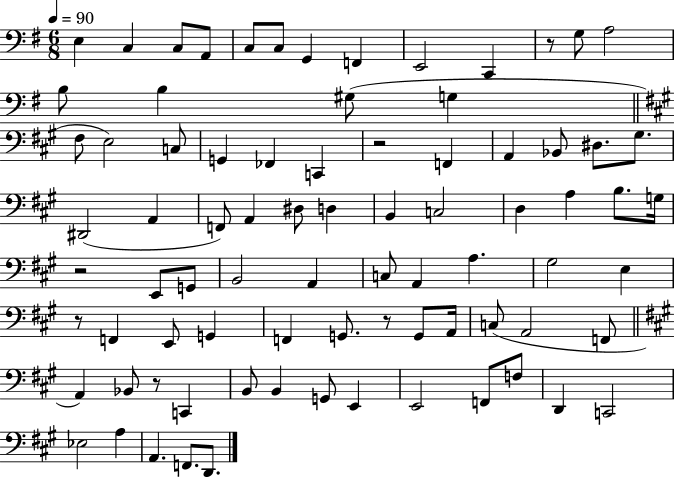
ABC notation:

X:1
T:
M:6/8
L:1/8
Q:1/4=90
K:G clef=bass
E,2 C,2 C, A,, | C, C, G,,2 =F,,2 | E,,4 C,,2 | z G, A,4 |
B, B,2 (^G, =G,2 ||
K:A clef=bass
F, E,4) =C, | =G,,2 _F,,2 =C,,2 | z4 =F,,2 | A,,2 _B,, ^D,3/2 G,3/2 |
(^D,,4 A,,2 | =F,,) A,,2 ^D, =D,2 | B,,2 =C,4 | D,2 A,2 B,3/2 =G,/2 |
z4 E,, =G,, | B,,4 A,,2 | =C, A,,2 A,3 | G,4 E,2 |
z =F,,2 E,, =G,,2 | =F,,2 =G,,3/2 z =G,, A,,/2 | (=C, A,,4 =F,, ||
K:A clef=bass
A,,2) _B,, z =C,,2 | B,, B,,2 =G,, E,,2 | E,,4 =F,, =F, | D,,2 =C,,4 |
_E,4 A,2 | A,,3 =F,,3/2 D,,3/2 |]